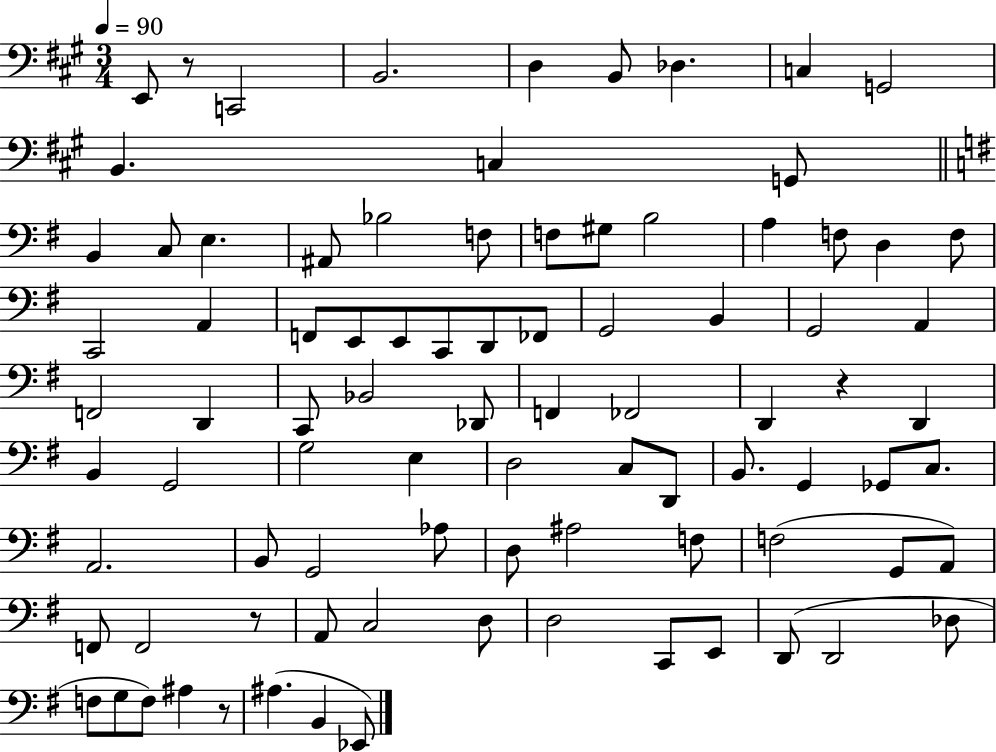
X:1
T:
M:3/4
L:1/8
Q:1/4=90
K:A clef=bass
E,, z =C,,4 | B,,6 | D,2 B,, _D,3 | =C,2 =G,,4 |
B,,3 =C,2 =G,, ||
K:G clef=bass
B,,2 C, E,3 | ^A,, _B,4 =F, | =F, ^G, B,4 | A,2 =F, D,2 =F, |
C,,4 A,,2 | =F,, E,, E,, C,, D,, _F,, | G,,4 B,,2 | G,,4 A,,2 |
=F,,4 D,,2 | C,, _B,,4 _D,, | =F,,2 _F,,4 | D,,2 z2 D,,2 |
B,,2 G,,4 | G,4 E,2 | D,4 C, D,, | B,,3/2 G,,2 _G,, C,3/2 |
A,,6 | B,, G,,4 _A, | D, ^A,4 =F, | (=F,4 G,, A,,) |
=F,, =F,,4 z | A,, C,4 D, | D,4 C,, E,, | (D,, D,,4 _D, |
=F, G, =F,) ^A,2 z | (^A,3 B,,2 _E,,) |]